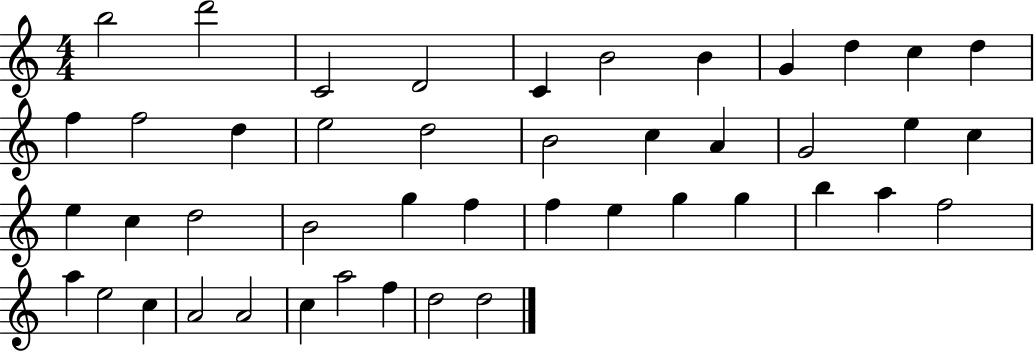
X:1
T:
M:4/4
L:1/8
K:C
b4 d'4 | C4 D4 | C2 B4 B2 | G2 d2 c2 d2 |
f2 f4 d2 | e4 d4 | B4 c2 A2 | G4 e2 c2 |
e2 c2 d4 | B4 g2 f2 | f2 e2 g2 g2 | b2 a2 f4 |
a2 e4 c2 | A4 A4 | c2 a4 f2 | d4 d4 |]